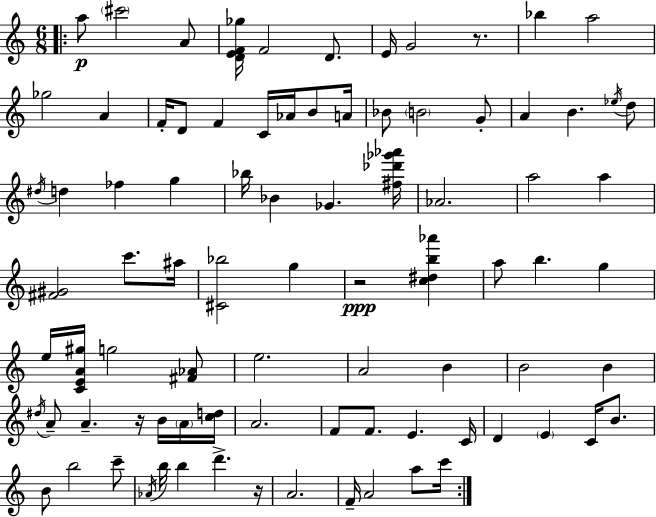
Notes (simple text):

A5/e C#6/h A4/e [D4,E4,F4,Gb5]/s F4/h D4/e. E4/s G4/h R/e. Bb5/q A5/h Gb5/h A4/q F4/s D4/e F4/q C4/s Ab4/s B4/e A4/s Bb4/e B4/h G4/e A4/q B4/q. {Eb5/s} D5/e {D#5/s} D5/q Fb5/q G5/q Bb5/s Bb4/q Gb4/q. [F#5,Db6,Gb6,Ab6]/s Ab4/h. A5/h A5/q [F#4,G#4]/h C6/e. A#5/s [C#4,Bb5]/h G5/q R/h [C5,D#5,B5,Ab6]/q A5/e B5/q. G5/q E5/s [C4,E4,A4,G#5]/s G5/h [F#4,Ab4]/e E5/h. A4/h B4/q B4/h B4/q {D#5/s} A4/e A4/q. R/s B4/s A4/s [C5,D5]/s A4/h. F4/e F4/e. E4/q. C4/s D4/q E4/q C4/s B4/e. B4/e B5/h C6/e {Ab4/s} B5/s B5/q D6/q. R/s A4/h. F4/s A4/h A5/e C6/s